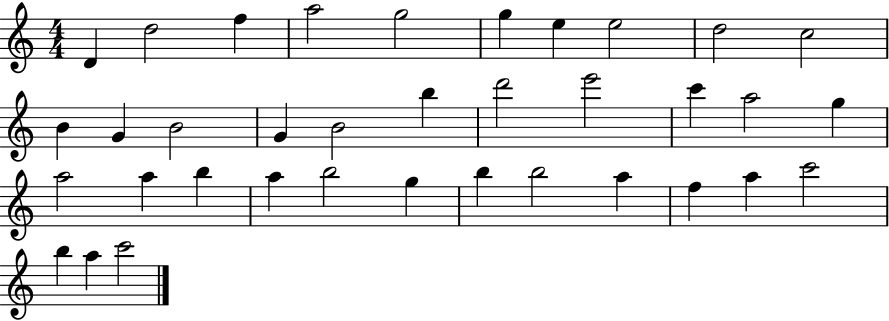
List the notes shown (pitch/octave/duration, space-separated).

D4/q D5/h F5/q A5/h G5/h G5/q E5/q E5/h D5/h C5/h B4/q G4/q B4/h G4/q B4/h B5/q D6/h E6/h C6/q A5/h G5/q A5/h A5/q B5/q A5/q B5/h G5/q B5/q B5/h A5/q F5/q A5/q C6/h B5/q A5/q C6/h